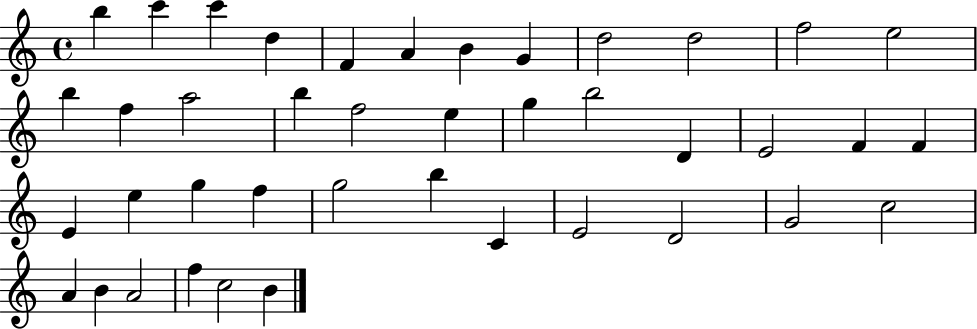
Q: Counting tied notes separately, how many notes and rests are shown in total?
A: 41